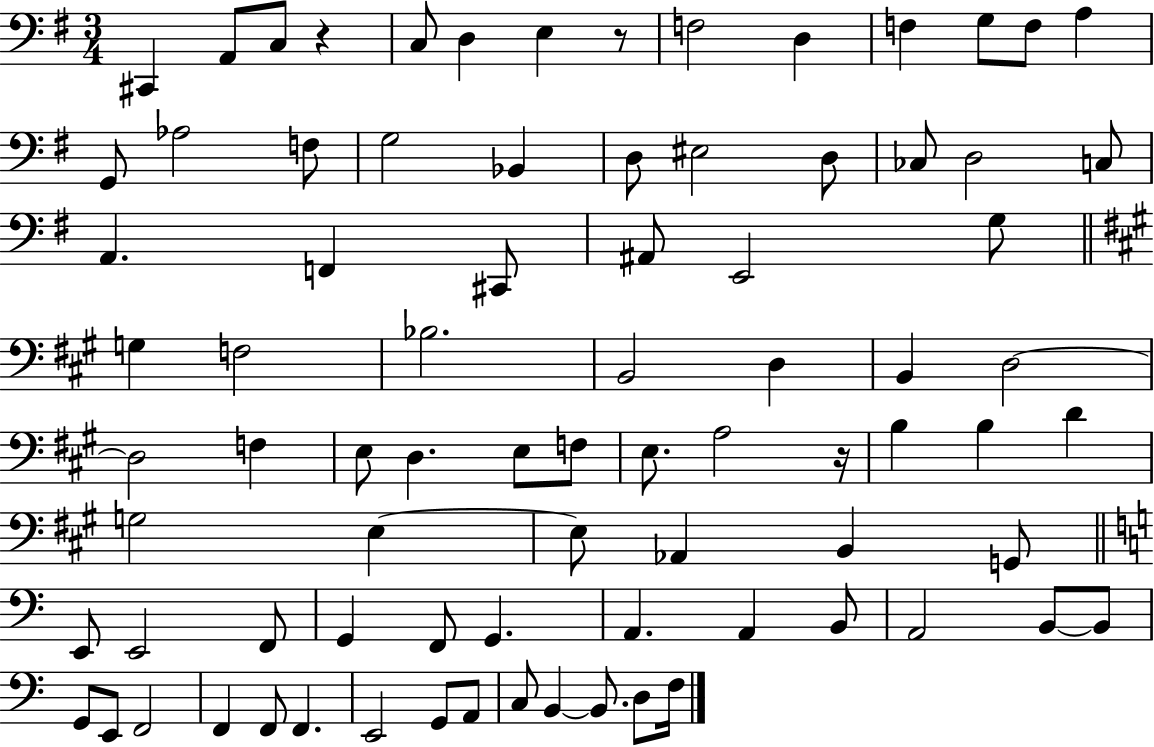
{
  \clef bass
  \numericTimeSignature
  \time 3/4
  \key g \major
  cis,4 a,8 c8 r4 | c8 d4 e4 r8 | f2 d4 | f4 g8 f8 a4 | \break g,8 aes2 f8 | g2 bes,4 | d8 eis2 d8 | ces8 d2 c8 | \break a,4. f,4 cis,8 | ais,8 e,2 g8 | \bar "||" \break \key a \major g4 f2 | bes2. | b,2 d4 | b,4 d2~ | \break d2 f4 | e8 d4. e8 f8 | e8. a2 r16 | b4 b4 d'4 | \break g2 e4~ | e8 aes,4 b,4 g,8 | \bar "||" \break \key a \minor e,8 e,2 f,8 | g,4 f,8 g,4. | a,4. a,4 b,8 | a,2 b,8~ b,8 | \break g,8 e,8 f,2 | f,4 f,8 f,4. | e,2 g,8 a,8 | c8 b,4~ b,8. d8 f16 | \break \bar "|."
}